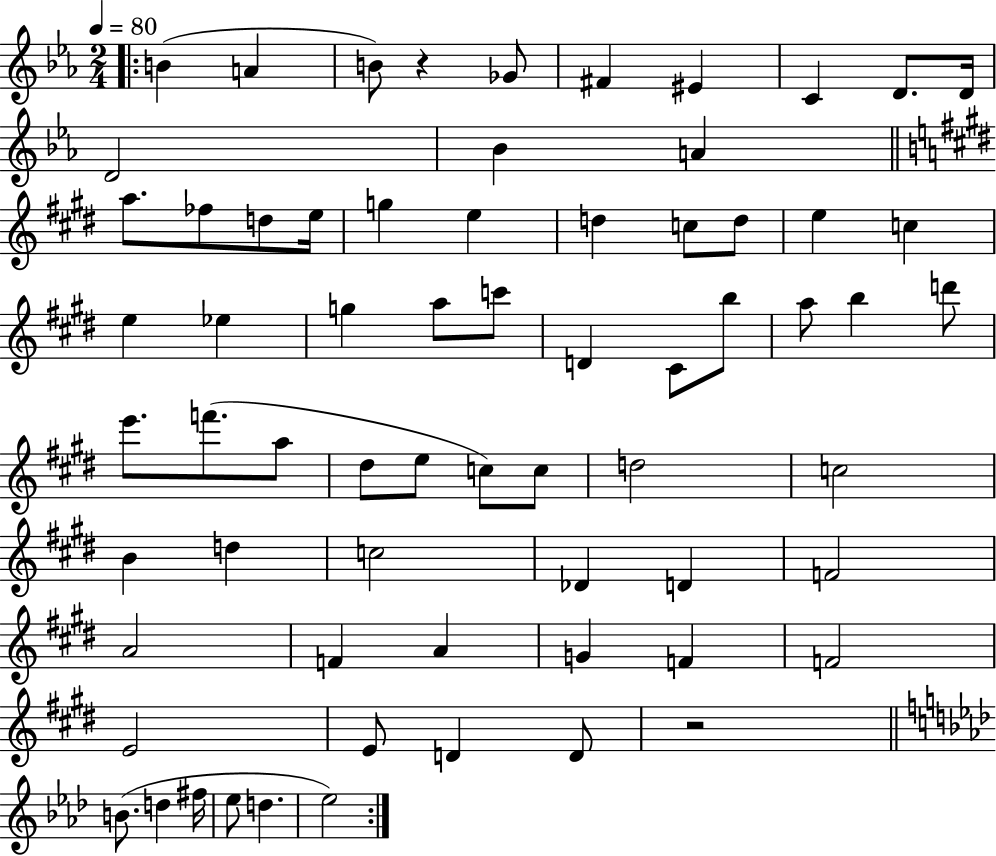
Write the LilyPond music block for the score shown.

{
  \clef treble
  \numericTimeSignature
  \time 2/4
  \key ees \major
  \tempo 4 = 80
  \repeat volta 2 { \bar ".|:" b'4( a'4 | b'8) r4 ges'8 | fis'4 eis'4 | c'4 d'8. d'16 | \break d'2 | bes'4 a'4 | \bar "||" \break \key e \major a''8. fes''8 d''8 e''16 | g''4 e''4 | d''4 c''8 d''8 | e''4 c''4 | \break e''4 ees''4 | g''4 a''8 c'''8 | d'4 cis'8 b''8 | a''8 b''4 d'''8 | \break e'''8. f'''8.( a''8 | dis''8 e''8 c''8) c''8 | d''2 | c''2 | \break b'4 d''4 | c''2 | des'4 d'4 | f'2 | \break a'2 | f'4 a'4 | g'4 f'4 | f'2 | \break e'2 | e'8 d'4 d'8 | r2 | \bar "||" \break \key aes \major b'8.( d''4 fis''16 | ees''8 d''4. | ees''2) | }
}